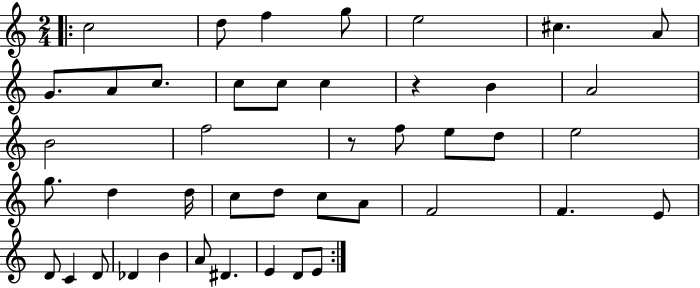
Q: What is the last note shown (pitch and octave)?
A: E4